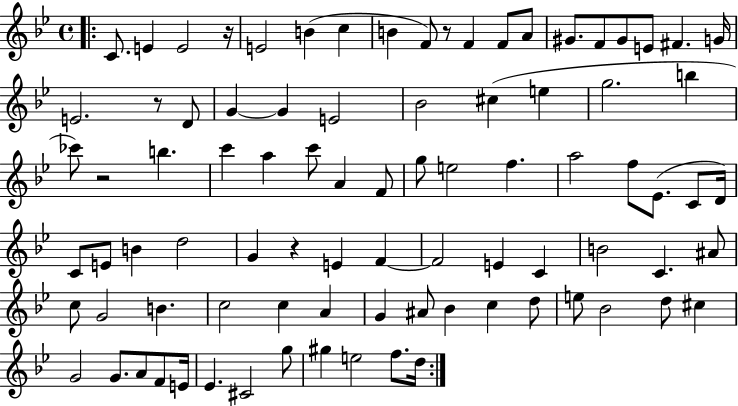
{
  \clef treble
  \time 4/4
  \defaultTimeSignature
  \key bes \major
  \repeat volta 2 { \bar ".|:" c'8. e'4 e'2 r16 | e'2 b'4( c''4 | b'4 f'8) r8 f'4 f'8 a'8 | gis'8. f'8 gis'8 e'8 fis'4. g'16 | \break e'2. r8 d'8 | g'4~ g'4 e'2 | bes'2 cis''4( e''4 | g''2. b''4 | \break ces'''8) r2 b''4. | c'''4 a''4 c'''8 a'4 f'8 | g''8 e''2 f''4. | a''2 f''8 ees'8.( c'8 d'16) | \break c'8 e'8 b'4 d''2 | g'4 r4 e'4 f'4~ | f'2 e'4 c'4 | b'2 c'4. ais'8 | \break c''8 g'2 b'4. | c''2 c''4 a'4 | g'4 ais'8 bes'4 c''4 d''8 | e''8 bes'2 d''8 cis''4 | \break g'2 g'8. a'8 f'8 e'16 | ees'4. cis'2 g''8 | gis''4 e''2 f''8. d''16 | }
}